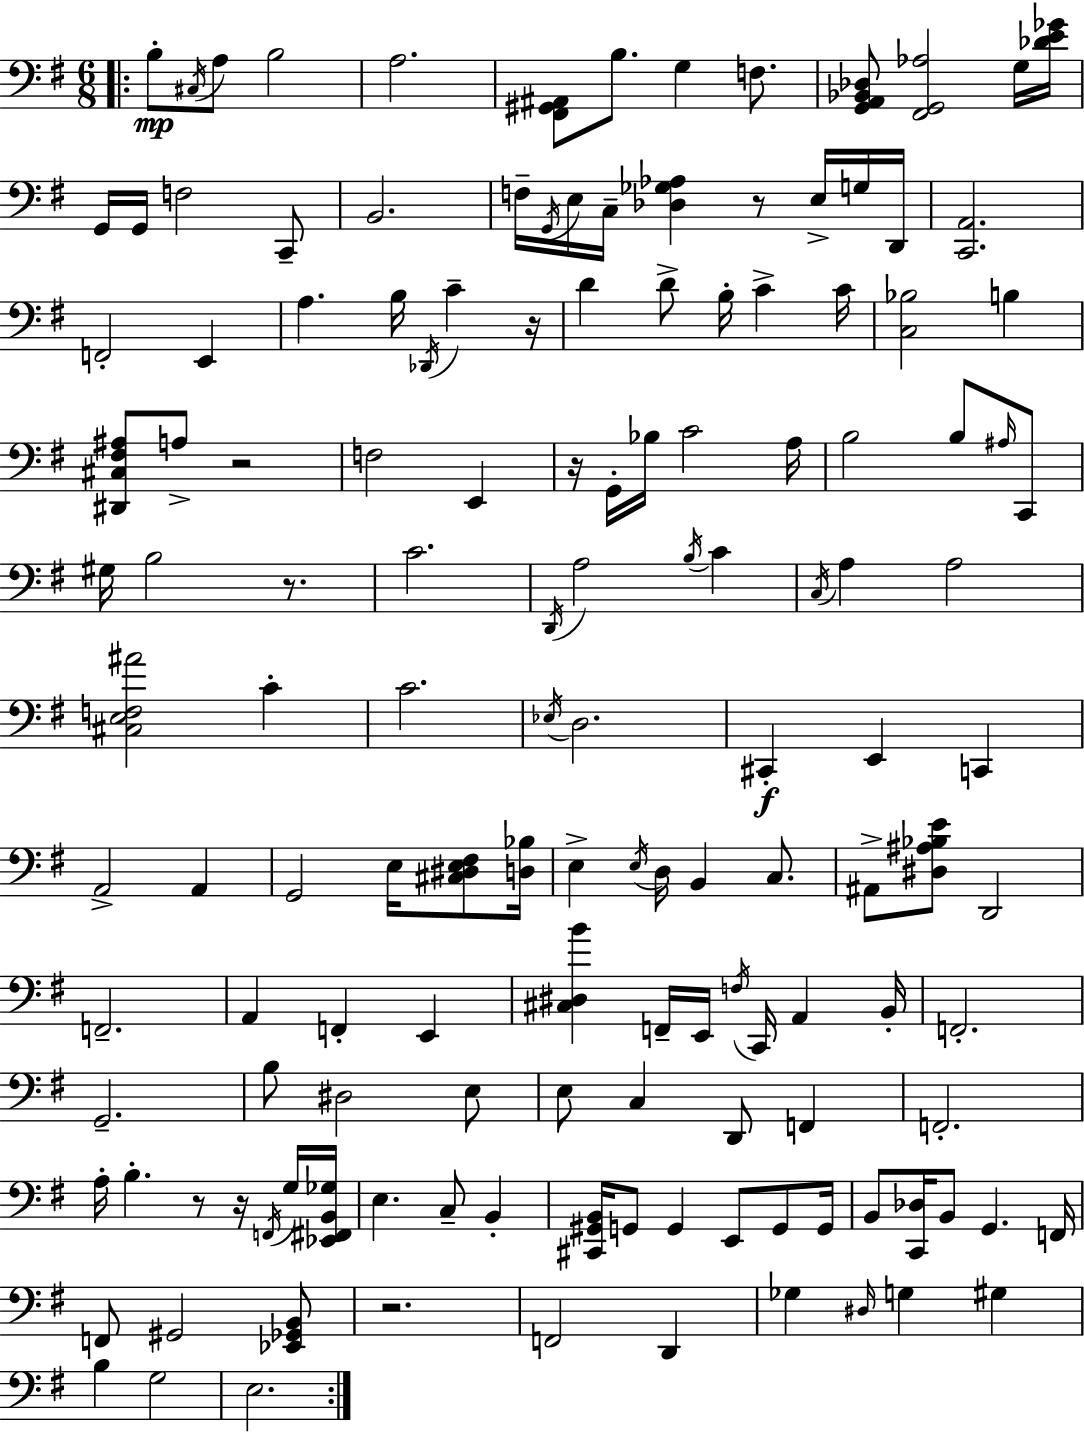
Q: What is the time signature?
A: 6/8